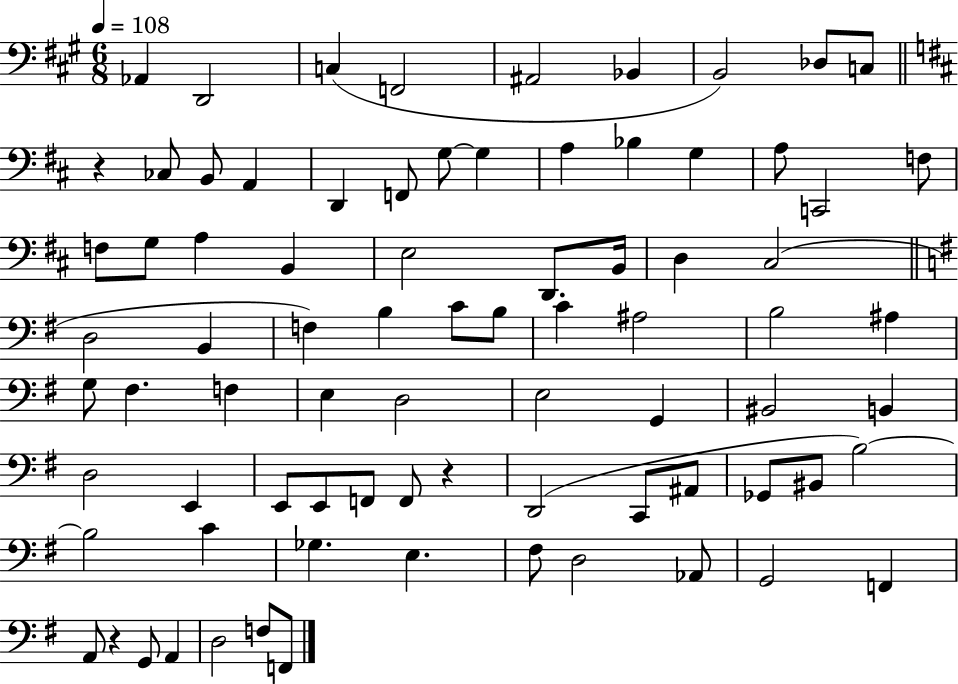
{
  \clef bass
  \numericTimeSignature
  \time 6/8
  \key a \major
  \tempo 4 = 108
  aes,4 d,2 | c4( f,2 | ais,2 bes,4 | b,2) des8 c8 | \break \bar "||" \break \key d \major r4 ces8 b,8 a,4 | d,4 f,8 g8~ g4 | a4 bes4 g4 | a8 c,2 f8 | \break f8 g8 a4 b,4 | e2 d,8. b,16 | d4 cis2( | \bar "||" \break \key e \minor d2 b,4 | f4) b4 c'8 b8 | c'4 ais2 | b2 ais4 | \break g8 fis4. f4 | e4 d2 | e2 g,4 | bis,2 b,4 | \break d2 e,4 | e,8 e,8 f,8 f,8 r4 | d,2( c,8 ais,8 | ges,8 bis,8 b2~) | \break b2 c'4 | ges4. e4. | fis8 d2 aes,8 | g,2 f,4 | \break a,8 r4 g,8 a,4 | d2 f8 f,8 | \bar "|."
}